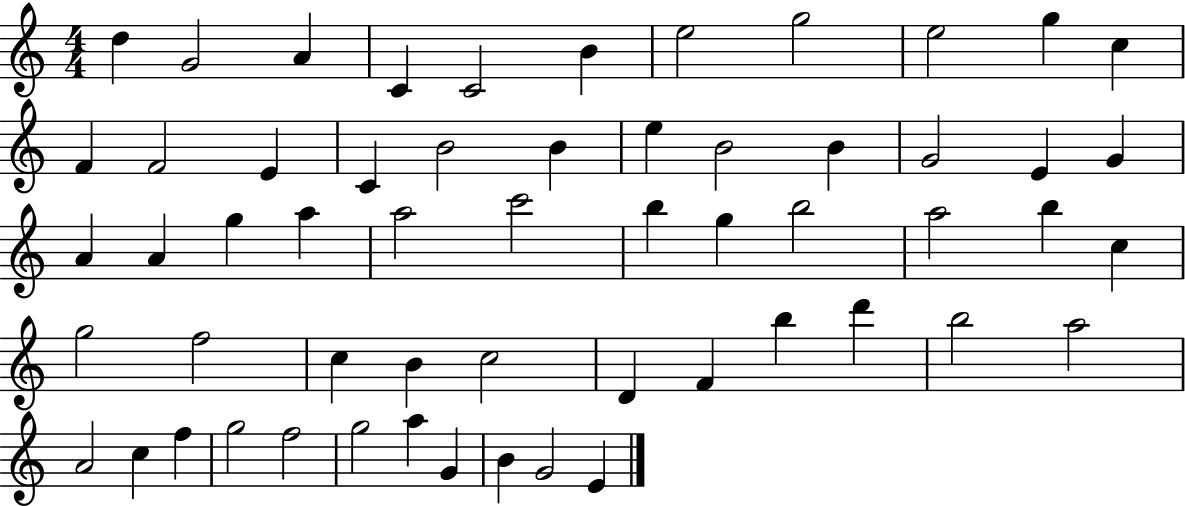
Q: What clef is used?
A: treble